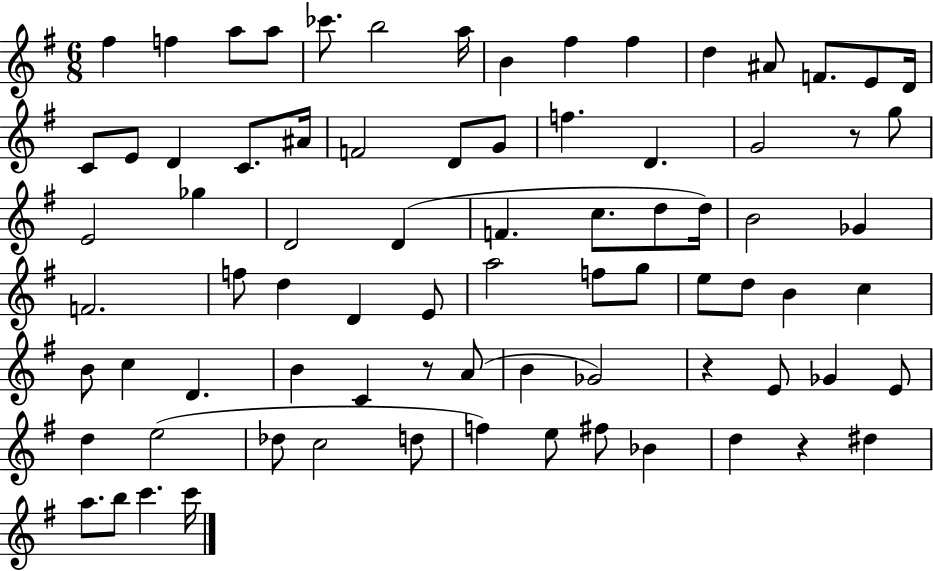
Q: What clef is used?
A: treble